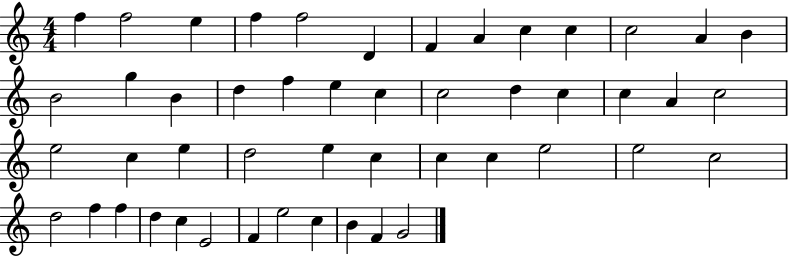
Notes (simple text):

F5/q F5/h E5/q F5/q F5/h D4/q F4/q A4/q C5/q C5/q C5/h A4/q B4/q B4/h G5/q B4/q D5/q F5/q E5/q C5/q C5/h D5/q C5/q C5/q A4/q C5/h E5/h C5/q E5/q D5/h E5/q C5/q C5/q C5/q E5/h E5/h C5/h D5/h F5/q F5/q D5/q C5/q E4/h F4/q E5/h C5/q B4/q F4/q G4/h